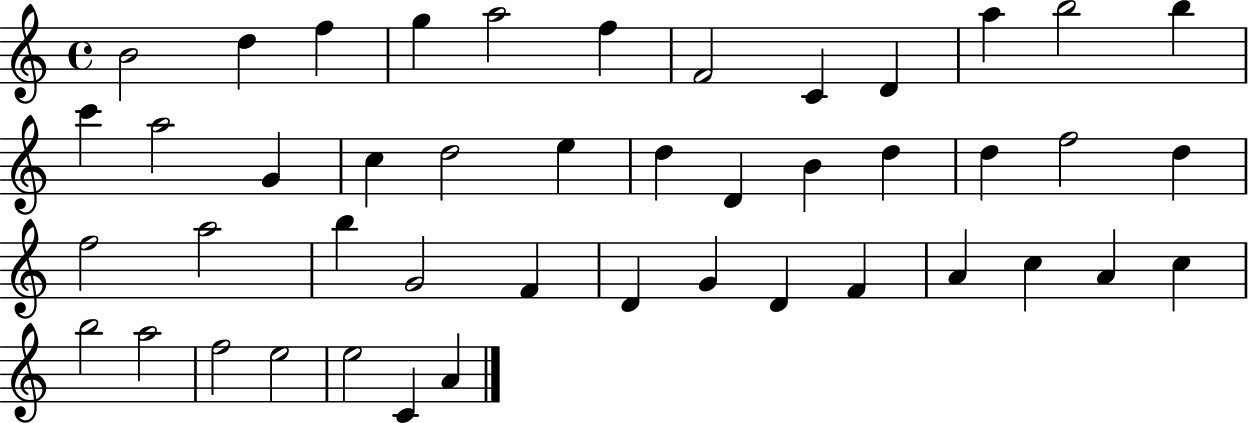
B4/h D5/q F5/q G5/q A5/h F5/q F4/h C4/q D4/q A5/q B5/h B5/q C6/q A5/h G4/q C5/q D5/h E5/q D5/q D4/q B4/q D5/q D5/q F5/h D5/q F5/h A5/h B5/q G4/h F4/q D4/q G4/q D4/q F4/q A4/q C5/q A4/q C5/q B5/h A5/h F5/h E5/h E5/h C4/q A4/q